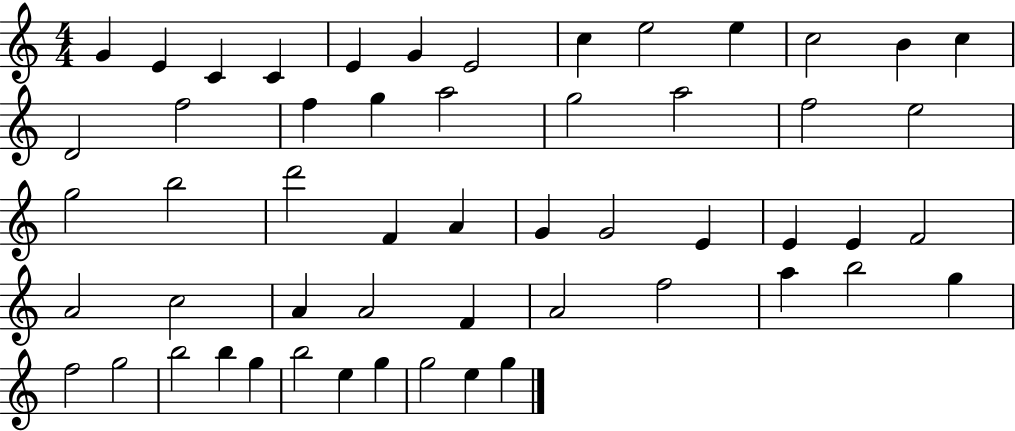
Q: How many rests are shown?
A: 0